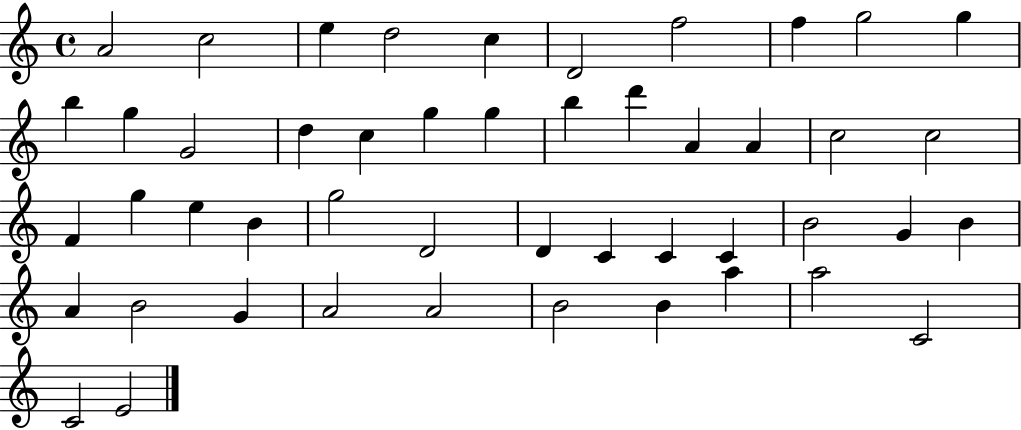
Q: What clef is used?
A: treble